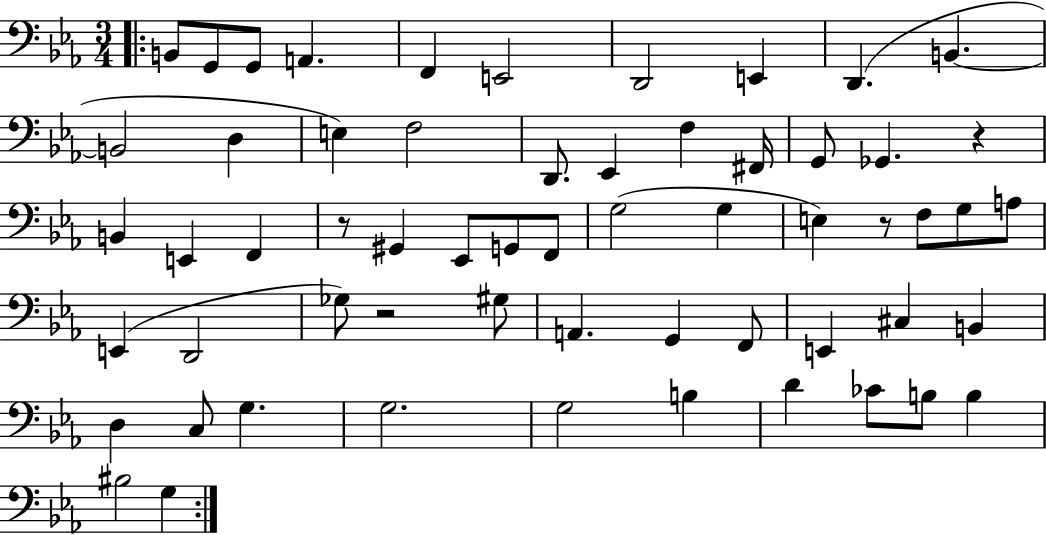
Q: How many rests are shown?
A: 4